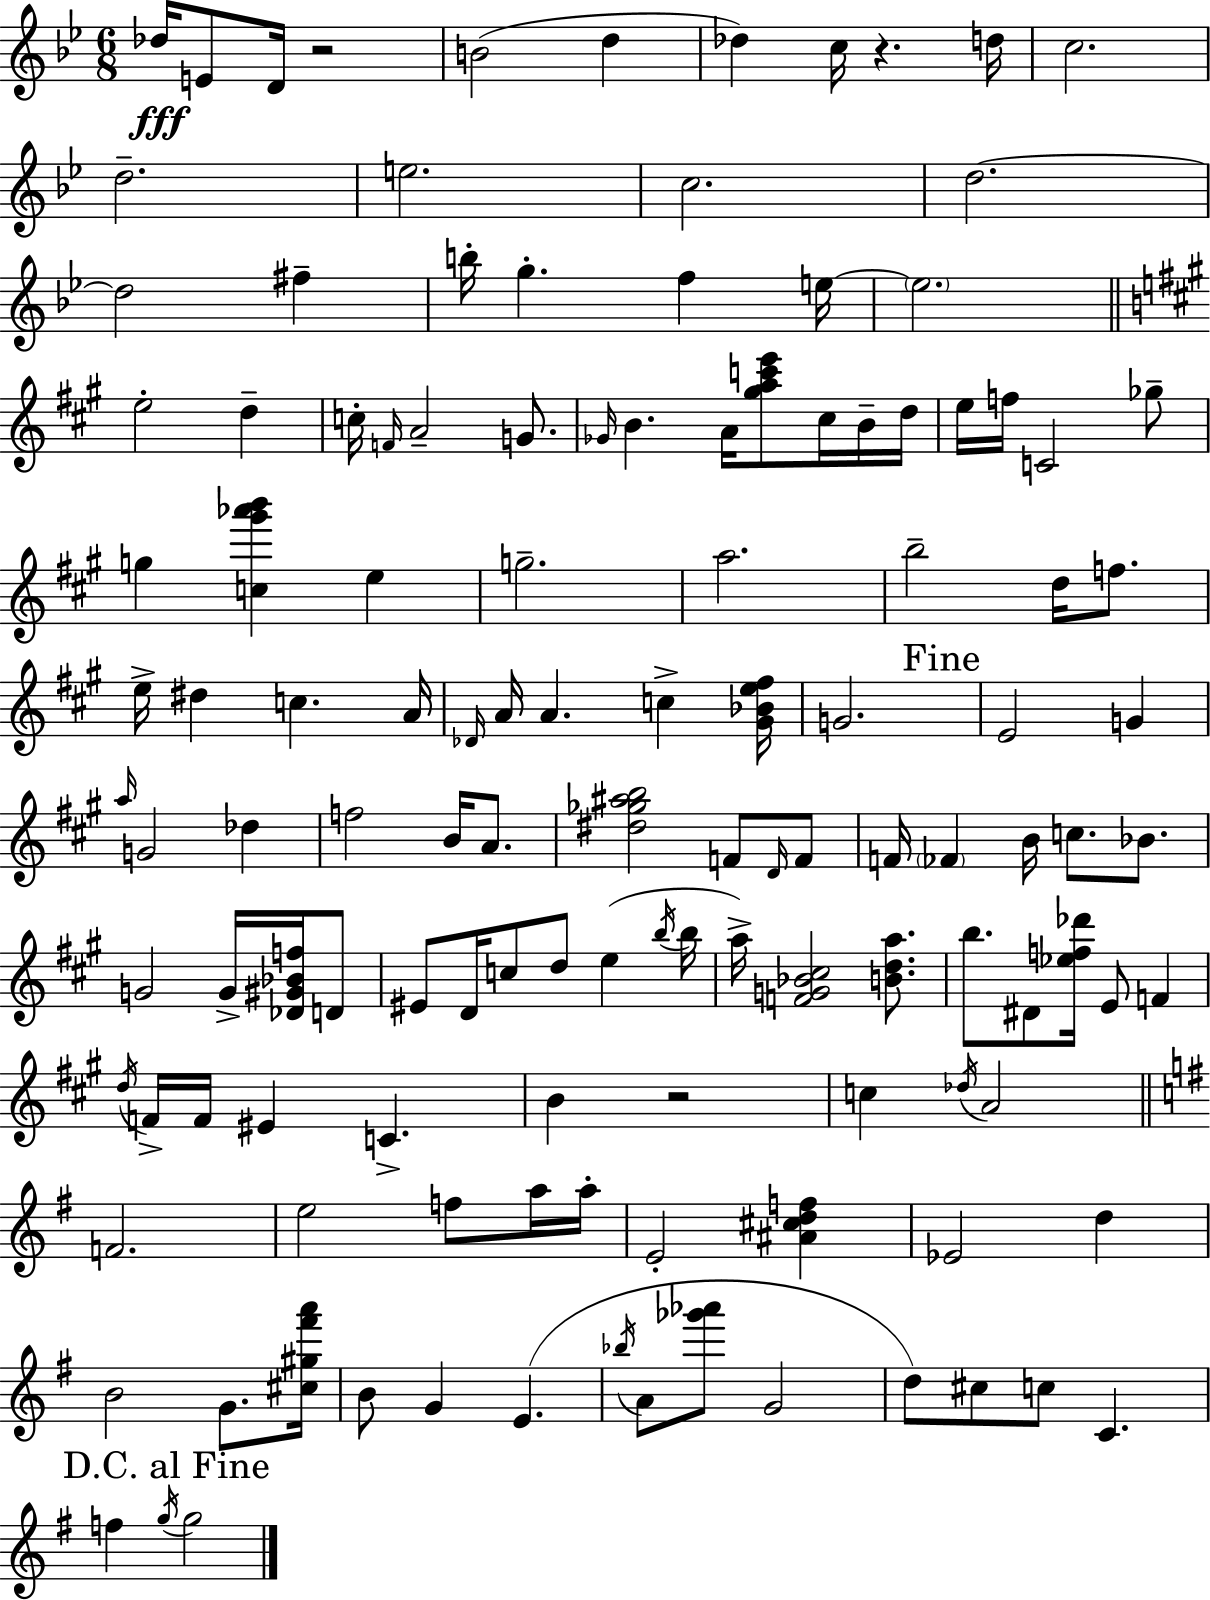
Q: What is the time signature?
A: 6/8